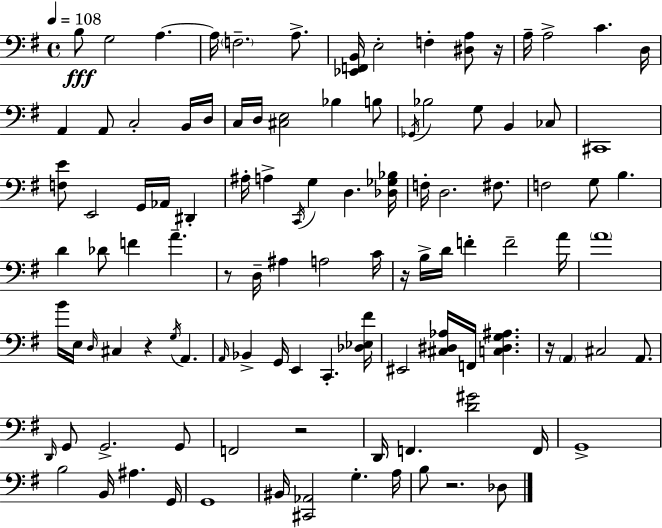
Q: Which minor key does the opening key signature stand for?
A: E minor